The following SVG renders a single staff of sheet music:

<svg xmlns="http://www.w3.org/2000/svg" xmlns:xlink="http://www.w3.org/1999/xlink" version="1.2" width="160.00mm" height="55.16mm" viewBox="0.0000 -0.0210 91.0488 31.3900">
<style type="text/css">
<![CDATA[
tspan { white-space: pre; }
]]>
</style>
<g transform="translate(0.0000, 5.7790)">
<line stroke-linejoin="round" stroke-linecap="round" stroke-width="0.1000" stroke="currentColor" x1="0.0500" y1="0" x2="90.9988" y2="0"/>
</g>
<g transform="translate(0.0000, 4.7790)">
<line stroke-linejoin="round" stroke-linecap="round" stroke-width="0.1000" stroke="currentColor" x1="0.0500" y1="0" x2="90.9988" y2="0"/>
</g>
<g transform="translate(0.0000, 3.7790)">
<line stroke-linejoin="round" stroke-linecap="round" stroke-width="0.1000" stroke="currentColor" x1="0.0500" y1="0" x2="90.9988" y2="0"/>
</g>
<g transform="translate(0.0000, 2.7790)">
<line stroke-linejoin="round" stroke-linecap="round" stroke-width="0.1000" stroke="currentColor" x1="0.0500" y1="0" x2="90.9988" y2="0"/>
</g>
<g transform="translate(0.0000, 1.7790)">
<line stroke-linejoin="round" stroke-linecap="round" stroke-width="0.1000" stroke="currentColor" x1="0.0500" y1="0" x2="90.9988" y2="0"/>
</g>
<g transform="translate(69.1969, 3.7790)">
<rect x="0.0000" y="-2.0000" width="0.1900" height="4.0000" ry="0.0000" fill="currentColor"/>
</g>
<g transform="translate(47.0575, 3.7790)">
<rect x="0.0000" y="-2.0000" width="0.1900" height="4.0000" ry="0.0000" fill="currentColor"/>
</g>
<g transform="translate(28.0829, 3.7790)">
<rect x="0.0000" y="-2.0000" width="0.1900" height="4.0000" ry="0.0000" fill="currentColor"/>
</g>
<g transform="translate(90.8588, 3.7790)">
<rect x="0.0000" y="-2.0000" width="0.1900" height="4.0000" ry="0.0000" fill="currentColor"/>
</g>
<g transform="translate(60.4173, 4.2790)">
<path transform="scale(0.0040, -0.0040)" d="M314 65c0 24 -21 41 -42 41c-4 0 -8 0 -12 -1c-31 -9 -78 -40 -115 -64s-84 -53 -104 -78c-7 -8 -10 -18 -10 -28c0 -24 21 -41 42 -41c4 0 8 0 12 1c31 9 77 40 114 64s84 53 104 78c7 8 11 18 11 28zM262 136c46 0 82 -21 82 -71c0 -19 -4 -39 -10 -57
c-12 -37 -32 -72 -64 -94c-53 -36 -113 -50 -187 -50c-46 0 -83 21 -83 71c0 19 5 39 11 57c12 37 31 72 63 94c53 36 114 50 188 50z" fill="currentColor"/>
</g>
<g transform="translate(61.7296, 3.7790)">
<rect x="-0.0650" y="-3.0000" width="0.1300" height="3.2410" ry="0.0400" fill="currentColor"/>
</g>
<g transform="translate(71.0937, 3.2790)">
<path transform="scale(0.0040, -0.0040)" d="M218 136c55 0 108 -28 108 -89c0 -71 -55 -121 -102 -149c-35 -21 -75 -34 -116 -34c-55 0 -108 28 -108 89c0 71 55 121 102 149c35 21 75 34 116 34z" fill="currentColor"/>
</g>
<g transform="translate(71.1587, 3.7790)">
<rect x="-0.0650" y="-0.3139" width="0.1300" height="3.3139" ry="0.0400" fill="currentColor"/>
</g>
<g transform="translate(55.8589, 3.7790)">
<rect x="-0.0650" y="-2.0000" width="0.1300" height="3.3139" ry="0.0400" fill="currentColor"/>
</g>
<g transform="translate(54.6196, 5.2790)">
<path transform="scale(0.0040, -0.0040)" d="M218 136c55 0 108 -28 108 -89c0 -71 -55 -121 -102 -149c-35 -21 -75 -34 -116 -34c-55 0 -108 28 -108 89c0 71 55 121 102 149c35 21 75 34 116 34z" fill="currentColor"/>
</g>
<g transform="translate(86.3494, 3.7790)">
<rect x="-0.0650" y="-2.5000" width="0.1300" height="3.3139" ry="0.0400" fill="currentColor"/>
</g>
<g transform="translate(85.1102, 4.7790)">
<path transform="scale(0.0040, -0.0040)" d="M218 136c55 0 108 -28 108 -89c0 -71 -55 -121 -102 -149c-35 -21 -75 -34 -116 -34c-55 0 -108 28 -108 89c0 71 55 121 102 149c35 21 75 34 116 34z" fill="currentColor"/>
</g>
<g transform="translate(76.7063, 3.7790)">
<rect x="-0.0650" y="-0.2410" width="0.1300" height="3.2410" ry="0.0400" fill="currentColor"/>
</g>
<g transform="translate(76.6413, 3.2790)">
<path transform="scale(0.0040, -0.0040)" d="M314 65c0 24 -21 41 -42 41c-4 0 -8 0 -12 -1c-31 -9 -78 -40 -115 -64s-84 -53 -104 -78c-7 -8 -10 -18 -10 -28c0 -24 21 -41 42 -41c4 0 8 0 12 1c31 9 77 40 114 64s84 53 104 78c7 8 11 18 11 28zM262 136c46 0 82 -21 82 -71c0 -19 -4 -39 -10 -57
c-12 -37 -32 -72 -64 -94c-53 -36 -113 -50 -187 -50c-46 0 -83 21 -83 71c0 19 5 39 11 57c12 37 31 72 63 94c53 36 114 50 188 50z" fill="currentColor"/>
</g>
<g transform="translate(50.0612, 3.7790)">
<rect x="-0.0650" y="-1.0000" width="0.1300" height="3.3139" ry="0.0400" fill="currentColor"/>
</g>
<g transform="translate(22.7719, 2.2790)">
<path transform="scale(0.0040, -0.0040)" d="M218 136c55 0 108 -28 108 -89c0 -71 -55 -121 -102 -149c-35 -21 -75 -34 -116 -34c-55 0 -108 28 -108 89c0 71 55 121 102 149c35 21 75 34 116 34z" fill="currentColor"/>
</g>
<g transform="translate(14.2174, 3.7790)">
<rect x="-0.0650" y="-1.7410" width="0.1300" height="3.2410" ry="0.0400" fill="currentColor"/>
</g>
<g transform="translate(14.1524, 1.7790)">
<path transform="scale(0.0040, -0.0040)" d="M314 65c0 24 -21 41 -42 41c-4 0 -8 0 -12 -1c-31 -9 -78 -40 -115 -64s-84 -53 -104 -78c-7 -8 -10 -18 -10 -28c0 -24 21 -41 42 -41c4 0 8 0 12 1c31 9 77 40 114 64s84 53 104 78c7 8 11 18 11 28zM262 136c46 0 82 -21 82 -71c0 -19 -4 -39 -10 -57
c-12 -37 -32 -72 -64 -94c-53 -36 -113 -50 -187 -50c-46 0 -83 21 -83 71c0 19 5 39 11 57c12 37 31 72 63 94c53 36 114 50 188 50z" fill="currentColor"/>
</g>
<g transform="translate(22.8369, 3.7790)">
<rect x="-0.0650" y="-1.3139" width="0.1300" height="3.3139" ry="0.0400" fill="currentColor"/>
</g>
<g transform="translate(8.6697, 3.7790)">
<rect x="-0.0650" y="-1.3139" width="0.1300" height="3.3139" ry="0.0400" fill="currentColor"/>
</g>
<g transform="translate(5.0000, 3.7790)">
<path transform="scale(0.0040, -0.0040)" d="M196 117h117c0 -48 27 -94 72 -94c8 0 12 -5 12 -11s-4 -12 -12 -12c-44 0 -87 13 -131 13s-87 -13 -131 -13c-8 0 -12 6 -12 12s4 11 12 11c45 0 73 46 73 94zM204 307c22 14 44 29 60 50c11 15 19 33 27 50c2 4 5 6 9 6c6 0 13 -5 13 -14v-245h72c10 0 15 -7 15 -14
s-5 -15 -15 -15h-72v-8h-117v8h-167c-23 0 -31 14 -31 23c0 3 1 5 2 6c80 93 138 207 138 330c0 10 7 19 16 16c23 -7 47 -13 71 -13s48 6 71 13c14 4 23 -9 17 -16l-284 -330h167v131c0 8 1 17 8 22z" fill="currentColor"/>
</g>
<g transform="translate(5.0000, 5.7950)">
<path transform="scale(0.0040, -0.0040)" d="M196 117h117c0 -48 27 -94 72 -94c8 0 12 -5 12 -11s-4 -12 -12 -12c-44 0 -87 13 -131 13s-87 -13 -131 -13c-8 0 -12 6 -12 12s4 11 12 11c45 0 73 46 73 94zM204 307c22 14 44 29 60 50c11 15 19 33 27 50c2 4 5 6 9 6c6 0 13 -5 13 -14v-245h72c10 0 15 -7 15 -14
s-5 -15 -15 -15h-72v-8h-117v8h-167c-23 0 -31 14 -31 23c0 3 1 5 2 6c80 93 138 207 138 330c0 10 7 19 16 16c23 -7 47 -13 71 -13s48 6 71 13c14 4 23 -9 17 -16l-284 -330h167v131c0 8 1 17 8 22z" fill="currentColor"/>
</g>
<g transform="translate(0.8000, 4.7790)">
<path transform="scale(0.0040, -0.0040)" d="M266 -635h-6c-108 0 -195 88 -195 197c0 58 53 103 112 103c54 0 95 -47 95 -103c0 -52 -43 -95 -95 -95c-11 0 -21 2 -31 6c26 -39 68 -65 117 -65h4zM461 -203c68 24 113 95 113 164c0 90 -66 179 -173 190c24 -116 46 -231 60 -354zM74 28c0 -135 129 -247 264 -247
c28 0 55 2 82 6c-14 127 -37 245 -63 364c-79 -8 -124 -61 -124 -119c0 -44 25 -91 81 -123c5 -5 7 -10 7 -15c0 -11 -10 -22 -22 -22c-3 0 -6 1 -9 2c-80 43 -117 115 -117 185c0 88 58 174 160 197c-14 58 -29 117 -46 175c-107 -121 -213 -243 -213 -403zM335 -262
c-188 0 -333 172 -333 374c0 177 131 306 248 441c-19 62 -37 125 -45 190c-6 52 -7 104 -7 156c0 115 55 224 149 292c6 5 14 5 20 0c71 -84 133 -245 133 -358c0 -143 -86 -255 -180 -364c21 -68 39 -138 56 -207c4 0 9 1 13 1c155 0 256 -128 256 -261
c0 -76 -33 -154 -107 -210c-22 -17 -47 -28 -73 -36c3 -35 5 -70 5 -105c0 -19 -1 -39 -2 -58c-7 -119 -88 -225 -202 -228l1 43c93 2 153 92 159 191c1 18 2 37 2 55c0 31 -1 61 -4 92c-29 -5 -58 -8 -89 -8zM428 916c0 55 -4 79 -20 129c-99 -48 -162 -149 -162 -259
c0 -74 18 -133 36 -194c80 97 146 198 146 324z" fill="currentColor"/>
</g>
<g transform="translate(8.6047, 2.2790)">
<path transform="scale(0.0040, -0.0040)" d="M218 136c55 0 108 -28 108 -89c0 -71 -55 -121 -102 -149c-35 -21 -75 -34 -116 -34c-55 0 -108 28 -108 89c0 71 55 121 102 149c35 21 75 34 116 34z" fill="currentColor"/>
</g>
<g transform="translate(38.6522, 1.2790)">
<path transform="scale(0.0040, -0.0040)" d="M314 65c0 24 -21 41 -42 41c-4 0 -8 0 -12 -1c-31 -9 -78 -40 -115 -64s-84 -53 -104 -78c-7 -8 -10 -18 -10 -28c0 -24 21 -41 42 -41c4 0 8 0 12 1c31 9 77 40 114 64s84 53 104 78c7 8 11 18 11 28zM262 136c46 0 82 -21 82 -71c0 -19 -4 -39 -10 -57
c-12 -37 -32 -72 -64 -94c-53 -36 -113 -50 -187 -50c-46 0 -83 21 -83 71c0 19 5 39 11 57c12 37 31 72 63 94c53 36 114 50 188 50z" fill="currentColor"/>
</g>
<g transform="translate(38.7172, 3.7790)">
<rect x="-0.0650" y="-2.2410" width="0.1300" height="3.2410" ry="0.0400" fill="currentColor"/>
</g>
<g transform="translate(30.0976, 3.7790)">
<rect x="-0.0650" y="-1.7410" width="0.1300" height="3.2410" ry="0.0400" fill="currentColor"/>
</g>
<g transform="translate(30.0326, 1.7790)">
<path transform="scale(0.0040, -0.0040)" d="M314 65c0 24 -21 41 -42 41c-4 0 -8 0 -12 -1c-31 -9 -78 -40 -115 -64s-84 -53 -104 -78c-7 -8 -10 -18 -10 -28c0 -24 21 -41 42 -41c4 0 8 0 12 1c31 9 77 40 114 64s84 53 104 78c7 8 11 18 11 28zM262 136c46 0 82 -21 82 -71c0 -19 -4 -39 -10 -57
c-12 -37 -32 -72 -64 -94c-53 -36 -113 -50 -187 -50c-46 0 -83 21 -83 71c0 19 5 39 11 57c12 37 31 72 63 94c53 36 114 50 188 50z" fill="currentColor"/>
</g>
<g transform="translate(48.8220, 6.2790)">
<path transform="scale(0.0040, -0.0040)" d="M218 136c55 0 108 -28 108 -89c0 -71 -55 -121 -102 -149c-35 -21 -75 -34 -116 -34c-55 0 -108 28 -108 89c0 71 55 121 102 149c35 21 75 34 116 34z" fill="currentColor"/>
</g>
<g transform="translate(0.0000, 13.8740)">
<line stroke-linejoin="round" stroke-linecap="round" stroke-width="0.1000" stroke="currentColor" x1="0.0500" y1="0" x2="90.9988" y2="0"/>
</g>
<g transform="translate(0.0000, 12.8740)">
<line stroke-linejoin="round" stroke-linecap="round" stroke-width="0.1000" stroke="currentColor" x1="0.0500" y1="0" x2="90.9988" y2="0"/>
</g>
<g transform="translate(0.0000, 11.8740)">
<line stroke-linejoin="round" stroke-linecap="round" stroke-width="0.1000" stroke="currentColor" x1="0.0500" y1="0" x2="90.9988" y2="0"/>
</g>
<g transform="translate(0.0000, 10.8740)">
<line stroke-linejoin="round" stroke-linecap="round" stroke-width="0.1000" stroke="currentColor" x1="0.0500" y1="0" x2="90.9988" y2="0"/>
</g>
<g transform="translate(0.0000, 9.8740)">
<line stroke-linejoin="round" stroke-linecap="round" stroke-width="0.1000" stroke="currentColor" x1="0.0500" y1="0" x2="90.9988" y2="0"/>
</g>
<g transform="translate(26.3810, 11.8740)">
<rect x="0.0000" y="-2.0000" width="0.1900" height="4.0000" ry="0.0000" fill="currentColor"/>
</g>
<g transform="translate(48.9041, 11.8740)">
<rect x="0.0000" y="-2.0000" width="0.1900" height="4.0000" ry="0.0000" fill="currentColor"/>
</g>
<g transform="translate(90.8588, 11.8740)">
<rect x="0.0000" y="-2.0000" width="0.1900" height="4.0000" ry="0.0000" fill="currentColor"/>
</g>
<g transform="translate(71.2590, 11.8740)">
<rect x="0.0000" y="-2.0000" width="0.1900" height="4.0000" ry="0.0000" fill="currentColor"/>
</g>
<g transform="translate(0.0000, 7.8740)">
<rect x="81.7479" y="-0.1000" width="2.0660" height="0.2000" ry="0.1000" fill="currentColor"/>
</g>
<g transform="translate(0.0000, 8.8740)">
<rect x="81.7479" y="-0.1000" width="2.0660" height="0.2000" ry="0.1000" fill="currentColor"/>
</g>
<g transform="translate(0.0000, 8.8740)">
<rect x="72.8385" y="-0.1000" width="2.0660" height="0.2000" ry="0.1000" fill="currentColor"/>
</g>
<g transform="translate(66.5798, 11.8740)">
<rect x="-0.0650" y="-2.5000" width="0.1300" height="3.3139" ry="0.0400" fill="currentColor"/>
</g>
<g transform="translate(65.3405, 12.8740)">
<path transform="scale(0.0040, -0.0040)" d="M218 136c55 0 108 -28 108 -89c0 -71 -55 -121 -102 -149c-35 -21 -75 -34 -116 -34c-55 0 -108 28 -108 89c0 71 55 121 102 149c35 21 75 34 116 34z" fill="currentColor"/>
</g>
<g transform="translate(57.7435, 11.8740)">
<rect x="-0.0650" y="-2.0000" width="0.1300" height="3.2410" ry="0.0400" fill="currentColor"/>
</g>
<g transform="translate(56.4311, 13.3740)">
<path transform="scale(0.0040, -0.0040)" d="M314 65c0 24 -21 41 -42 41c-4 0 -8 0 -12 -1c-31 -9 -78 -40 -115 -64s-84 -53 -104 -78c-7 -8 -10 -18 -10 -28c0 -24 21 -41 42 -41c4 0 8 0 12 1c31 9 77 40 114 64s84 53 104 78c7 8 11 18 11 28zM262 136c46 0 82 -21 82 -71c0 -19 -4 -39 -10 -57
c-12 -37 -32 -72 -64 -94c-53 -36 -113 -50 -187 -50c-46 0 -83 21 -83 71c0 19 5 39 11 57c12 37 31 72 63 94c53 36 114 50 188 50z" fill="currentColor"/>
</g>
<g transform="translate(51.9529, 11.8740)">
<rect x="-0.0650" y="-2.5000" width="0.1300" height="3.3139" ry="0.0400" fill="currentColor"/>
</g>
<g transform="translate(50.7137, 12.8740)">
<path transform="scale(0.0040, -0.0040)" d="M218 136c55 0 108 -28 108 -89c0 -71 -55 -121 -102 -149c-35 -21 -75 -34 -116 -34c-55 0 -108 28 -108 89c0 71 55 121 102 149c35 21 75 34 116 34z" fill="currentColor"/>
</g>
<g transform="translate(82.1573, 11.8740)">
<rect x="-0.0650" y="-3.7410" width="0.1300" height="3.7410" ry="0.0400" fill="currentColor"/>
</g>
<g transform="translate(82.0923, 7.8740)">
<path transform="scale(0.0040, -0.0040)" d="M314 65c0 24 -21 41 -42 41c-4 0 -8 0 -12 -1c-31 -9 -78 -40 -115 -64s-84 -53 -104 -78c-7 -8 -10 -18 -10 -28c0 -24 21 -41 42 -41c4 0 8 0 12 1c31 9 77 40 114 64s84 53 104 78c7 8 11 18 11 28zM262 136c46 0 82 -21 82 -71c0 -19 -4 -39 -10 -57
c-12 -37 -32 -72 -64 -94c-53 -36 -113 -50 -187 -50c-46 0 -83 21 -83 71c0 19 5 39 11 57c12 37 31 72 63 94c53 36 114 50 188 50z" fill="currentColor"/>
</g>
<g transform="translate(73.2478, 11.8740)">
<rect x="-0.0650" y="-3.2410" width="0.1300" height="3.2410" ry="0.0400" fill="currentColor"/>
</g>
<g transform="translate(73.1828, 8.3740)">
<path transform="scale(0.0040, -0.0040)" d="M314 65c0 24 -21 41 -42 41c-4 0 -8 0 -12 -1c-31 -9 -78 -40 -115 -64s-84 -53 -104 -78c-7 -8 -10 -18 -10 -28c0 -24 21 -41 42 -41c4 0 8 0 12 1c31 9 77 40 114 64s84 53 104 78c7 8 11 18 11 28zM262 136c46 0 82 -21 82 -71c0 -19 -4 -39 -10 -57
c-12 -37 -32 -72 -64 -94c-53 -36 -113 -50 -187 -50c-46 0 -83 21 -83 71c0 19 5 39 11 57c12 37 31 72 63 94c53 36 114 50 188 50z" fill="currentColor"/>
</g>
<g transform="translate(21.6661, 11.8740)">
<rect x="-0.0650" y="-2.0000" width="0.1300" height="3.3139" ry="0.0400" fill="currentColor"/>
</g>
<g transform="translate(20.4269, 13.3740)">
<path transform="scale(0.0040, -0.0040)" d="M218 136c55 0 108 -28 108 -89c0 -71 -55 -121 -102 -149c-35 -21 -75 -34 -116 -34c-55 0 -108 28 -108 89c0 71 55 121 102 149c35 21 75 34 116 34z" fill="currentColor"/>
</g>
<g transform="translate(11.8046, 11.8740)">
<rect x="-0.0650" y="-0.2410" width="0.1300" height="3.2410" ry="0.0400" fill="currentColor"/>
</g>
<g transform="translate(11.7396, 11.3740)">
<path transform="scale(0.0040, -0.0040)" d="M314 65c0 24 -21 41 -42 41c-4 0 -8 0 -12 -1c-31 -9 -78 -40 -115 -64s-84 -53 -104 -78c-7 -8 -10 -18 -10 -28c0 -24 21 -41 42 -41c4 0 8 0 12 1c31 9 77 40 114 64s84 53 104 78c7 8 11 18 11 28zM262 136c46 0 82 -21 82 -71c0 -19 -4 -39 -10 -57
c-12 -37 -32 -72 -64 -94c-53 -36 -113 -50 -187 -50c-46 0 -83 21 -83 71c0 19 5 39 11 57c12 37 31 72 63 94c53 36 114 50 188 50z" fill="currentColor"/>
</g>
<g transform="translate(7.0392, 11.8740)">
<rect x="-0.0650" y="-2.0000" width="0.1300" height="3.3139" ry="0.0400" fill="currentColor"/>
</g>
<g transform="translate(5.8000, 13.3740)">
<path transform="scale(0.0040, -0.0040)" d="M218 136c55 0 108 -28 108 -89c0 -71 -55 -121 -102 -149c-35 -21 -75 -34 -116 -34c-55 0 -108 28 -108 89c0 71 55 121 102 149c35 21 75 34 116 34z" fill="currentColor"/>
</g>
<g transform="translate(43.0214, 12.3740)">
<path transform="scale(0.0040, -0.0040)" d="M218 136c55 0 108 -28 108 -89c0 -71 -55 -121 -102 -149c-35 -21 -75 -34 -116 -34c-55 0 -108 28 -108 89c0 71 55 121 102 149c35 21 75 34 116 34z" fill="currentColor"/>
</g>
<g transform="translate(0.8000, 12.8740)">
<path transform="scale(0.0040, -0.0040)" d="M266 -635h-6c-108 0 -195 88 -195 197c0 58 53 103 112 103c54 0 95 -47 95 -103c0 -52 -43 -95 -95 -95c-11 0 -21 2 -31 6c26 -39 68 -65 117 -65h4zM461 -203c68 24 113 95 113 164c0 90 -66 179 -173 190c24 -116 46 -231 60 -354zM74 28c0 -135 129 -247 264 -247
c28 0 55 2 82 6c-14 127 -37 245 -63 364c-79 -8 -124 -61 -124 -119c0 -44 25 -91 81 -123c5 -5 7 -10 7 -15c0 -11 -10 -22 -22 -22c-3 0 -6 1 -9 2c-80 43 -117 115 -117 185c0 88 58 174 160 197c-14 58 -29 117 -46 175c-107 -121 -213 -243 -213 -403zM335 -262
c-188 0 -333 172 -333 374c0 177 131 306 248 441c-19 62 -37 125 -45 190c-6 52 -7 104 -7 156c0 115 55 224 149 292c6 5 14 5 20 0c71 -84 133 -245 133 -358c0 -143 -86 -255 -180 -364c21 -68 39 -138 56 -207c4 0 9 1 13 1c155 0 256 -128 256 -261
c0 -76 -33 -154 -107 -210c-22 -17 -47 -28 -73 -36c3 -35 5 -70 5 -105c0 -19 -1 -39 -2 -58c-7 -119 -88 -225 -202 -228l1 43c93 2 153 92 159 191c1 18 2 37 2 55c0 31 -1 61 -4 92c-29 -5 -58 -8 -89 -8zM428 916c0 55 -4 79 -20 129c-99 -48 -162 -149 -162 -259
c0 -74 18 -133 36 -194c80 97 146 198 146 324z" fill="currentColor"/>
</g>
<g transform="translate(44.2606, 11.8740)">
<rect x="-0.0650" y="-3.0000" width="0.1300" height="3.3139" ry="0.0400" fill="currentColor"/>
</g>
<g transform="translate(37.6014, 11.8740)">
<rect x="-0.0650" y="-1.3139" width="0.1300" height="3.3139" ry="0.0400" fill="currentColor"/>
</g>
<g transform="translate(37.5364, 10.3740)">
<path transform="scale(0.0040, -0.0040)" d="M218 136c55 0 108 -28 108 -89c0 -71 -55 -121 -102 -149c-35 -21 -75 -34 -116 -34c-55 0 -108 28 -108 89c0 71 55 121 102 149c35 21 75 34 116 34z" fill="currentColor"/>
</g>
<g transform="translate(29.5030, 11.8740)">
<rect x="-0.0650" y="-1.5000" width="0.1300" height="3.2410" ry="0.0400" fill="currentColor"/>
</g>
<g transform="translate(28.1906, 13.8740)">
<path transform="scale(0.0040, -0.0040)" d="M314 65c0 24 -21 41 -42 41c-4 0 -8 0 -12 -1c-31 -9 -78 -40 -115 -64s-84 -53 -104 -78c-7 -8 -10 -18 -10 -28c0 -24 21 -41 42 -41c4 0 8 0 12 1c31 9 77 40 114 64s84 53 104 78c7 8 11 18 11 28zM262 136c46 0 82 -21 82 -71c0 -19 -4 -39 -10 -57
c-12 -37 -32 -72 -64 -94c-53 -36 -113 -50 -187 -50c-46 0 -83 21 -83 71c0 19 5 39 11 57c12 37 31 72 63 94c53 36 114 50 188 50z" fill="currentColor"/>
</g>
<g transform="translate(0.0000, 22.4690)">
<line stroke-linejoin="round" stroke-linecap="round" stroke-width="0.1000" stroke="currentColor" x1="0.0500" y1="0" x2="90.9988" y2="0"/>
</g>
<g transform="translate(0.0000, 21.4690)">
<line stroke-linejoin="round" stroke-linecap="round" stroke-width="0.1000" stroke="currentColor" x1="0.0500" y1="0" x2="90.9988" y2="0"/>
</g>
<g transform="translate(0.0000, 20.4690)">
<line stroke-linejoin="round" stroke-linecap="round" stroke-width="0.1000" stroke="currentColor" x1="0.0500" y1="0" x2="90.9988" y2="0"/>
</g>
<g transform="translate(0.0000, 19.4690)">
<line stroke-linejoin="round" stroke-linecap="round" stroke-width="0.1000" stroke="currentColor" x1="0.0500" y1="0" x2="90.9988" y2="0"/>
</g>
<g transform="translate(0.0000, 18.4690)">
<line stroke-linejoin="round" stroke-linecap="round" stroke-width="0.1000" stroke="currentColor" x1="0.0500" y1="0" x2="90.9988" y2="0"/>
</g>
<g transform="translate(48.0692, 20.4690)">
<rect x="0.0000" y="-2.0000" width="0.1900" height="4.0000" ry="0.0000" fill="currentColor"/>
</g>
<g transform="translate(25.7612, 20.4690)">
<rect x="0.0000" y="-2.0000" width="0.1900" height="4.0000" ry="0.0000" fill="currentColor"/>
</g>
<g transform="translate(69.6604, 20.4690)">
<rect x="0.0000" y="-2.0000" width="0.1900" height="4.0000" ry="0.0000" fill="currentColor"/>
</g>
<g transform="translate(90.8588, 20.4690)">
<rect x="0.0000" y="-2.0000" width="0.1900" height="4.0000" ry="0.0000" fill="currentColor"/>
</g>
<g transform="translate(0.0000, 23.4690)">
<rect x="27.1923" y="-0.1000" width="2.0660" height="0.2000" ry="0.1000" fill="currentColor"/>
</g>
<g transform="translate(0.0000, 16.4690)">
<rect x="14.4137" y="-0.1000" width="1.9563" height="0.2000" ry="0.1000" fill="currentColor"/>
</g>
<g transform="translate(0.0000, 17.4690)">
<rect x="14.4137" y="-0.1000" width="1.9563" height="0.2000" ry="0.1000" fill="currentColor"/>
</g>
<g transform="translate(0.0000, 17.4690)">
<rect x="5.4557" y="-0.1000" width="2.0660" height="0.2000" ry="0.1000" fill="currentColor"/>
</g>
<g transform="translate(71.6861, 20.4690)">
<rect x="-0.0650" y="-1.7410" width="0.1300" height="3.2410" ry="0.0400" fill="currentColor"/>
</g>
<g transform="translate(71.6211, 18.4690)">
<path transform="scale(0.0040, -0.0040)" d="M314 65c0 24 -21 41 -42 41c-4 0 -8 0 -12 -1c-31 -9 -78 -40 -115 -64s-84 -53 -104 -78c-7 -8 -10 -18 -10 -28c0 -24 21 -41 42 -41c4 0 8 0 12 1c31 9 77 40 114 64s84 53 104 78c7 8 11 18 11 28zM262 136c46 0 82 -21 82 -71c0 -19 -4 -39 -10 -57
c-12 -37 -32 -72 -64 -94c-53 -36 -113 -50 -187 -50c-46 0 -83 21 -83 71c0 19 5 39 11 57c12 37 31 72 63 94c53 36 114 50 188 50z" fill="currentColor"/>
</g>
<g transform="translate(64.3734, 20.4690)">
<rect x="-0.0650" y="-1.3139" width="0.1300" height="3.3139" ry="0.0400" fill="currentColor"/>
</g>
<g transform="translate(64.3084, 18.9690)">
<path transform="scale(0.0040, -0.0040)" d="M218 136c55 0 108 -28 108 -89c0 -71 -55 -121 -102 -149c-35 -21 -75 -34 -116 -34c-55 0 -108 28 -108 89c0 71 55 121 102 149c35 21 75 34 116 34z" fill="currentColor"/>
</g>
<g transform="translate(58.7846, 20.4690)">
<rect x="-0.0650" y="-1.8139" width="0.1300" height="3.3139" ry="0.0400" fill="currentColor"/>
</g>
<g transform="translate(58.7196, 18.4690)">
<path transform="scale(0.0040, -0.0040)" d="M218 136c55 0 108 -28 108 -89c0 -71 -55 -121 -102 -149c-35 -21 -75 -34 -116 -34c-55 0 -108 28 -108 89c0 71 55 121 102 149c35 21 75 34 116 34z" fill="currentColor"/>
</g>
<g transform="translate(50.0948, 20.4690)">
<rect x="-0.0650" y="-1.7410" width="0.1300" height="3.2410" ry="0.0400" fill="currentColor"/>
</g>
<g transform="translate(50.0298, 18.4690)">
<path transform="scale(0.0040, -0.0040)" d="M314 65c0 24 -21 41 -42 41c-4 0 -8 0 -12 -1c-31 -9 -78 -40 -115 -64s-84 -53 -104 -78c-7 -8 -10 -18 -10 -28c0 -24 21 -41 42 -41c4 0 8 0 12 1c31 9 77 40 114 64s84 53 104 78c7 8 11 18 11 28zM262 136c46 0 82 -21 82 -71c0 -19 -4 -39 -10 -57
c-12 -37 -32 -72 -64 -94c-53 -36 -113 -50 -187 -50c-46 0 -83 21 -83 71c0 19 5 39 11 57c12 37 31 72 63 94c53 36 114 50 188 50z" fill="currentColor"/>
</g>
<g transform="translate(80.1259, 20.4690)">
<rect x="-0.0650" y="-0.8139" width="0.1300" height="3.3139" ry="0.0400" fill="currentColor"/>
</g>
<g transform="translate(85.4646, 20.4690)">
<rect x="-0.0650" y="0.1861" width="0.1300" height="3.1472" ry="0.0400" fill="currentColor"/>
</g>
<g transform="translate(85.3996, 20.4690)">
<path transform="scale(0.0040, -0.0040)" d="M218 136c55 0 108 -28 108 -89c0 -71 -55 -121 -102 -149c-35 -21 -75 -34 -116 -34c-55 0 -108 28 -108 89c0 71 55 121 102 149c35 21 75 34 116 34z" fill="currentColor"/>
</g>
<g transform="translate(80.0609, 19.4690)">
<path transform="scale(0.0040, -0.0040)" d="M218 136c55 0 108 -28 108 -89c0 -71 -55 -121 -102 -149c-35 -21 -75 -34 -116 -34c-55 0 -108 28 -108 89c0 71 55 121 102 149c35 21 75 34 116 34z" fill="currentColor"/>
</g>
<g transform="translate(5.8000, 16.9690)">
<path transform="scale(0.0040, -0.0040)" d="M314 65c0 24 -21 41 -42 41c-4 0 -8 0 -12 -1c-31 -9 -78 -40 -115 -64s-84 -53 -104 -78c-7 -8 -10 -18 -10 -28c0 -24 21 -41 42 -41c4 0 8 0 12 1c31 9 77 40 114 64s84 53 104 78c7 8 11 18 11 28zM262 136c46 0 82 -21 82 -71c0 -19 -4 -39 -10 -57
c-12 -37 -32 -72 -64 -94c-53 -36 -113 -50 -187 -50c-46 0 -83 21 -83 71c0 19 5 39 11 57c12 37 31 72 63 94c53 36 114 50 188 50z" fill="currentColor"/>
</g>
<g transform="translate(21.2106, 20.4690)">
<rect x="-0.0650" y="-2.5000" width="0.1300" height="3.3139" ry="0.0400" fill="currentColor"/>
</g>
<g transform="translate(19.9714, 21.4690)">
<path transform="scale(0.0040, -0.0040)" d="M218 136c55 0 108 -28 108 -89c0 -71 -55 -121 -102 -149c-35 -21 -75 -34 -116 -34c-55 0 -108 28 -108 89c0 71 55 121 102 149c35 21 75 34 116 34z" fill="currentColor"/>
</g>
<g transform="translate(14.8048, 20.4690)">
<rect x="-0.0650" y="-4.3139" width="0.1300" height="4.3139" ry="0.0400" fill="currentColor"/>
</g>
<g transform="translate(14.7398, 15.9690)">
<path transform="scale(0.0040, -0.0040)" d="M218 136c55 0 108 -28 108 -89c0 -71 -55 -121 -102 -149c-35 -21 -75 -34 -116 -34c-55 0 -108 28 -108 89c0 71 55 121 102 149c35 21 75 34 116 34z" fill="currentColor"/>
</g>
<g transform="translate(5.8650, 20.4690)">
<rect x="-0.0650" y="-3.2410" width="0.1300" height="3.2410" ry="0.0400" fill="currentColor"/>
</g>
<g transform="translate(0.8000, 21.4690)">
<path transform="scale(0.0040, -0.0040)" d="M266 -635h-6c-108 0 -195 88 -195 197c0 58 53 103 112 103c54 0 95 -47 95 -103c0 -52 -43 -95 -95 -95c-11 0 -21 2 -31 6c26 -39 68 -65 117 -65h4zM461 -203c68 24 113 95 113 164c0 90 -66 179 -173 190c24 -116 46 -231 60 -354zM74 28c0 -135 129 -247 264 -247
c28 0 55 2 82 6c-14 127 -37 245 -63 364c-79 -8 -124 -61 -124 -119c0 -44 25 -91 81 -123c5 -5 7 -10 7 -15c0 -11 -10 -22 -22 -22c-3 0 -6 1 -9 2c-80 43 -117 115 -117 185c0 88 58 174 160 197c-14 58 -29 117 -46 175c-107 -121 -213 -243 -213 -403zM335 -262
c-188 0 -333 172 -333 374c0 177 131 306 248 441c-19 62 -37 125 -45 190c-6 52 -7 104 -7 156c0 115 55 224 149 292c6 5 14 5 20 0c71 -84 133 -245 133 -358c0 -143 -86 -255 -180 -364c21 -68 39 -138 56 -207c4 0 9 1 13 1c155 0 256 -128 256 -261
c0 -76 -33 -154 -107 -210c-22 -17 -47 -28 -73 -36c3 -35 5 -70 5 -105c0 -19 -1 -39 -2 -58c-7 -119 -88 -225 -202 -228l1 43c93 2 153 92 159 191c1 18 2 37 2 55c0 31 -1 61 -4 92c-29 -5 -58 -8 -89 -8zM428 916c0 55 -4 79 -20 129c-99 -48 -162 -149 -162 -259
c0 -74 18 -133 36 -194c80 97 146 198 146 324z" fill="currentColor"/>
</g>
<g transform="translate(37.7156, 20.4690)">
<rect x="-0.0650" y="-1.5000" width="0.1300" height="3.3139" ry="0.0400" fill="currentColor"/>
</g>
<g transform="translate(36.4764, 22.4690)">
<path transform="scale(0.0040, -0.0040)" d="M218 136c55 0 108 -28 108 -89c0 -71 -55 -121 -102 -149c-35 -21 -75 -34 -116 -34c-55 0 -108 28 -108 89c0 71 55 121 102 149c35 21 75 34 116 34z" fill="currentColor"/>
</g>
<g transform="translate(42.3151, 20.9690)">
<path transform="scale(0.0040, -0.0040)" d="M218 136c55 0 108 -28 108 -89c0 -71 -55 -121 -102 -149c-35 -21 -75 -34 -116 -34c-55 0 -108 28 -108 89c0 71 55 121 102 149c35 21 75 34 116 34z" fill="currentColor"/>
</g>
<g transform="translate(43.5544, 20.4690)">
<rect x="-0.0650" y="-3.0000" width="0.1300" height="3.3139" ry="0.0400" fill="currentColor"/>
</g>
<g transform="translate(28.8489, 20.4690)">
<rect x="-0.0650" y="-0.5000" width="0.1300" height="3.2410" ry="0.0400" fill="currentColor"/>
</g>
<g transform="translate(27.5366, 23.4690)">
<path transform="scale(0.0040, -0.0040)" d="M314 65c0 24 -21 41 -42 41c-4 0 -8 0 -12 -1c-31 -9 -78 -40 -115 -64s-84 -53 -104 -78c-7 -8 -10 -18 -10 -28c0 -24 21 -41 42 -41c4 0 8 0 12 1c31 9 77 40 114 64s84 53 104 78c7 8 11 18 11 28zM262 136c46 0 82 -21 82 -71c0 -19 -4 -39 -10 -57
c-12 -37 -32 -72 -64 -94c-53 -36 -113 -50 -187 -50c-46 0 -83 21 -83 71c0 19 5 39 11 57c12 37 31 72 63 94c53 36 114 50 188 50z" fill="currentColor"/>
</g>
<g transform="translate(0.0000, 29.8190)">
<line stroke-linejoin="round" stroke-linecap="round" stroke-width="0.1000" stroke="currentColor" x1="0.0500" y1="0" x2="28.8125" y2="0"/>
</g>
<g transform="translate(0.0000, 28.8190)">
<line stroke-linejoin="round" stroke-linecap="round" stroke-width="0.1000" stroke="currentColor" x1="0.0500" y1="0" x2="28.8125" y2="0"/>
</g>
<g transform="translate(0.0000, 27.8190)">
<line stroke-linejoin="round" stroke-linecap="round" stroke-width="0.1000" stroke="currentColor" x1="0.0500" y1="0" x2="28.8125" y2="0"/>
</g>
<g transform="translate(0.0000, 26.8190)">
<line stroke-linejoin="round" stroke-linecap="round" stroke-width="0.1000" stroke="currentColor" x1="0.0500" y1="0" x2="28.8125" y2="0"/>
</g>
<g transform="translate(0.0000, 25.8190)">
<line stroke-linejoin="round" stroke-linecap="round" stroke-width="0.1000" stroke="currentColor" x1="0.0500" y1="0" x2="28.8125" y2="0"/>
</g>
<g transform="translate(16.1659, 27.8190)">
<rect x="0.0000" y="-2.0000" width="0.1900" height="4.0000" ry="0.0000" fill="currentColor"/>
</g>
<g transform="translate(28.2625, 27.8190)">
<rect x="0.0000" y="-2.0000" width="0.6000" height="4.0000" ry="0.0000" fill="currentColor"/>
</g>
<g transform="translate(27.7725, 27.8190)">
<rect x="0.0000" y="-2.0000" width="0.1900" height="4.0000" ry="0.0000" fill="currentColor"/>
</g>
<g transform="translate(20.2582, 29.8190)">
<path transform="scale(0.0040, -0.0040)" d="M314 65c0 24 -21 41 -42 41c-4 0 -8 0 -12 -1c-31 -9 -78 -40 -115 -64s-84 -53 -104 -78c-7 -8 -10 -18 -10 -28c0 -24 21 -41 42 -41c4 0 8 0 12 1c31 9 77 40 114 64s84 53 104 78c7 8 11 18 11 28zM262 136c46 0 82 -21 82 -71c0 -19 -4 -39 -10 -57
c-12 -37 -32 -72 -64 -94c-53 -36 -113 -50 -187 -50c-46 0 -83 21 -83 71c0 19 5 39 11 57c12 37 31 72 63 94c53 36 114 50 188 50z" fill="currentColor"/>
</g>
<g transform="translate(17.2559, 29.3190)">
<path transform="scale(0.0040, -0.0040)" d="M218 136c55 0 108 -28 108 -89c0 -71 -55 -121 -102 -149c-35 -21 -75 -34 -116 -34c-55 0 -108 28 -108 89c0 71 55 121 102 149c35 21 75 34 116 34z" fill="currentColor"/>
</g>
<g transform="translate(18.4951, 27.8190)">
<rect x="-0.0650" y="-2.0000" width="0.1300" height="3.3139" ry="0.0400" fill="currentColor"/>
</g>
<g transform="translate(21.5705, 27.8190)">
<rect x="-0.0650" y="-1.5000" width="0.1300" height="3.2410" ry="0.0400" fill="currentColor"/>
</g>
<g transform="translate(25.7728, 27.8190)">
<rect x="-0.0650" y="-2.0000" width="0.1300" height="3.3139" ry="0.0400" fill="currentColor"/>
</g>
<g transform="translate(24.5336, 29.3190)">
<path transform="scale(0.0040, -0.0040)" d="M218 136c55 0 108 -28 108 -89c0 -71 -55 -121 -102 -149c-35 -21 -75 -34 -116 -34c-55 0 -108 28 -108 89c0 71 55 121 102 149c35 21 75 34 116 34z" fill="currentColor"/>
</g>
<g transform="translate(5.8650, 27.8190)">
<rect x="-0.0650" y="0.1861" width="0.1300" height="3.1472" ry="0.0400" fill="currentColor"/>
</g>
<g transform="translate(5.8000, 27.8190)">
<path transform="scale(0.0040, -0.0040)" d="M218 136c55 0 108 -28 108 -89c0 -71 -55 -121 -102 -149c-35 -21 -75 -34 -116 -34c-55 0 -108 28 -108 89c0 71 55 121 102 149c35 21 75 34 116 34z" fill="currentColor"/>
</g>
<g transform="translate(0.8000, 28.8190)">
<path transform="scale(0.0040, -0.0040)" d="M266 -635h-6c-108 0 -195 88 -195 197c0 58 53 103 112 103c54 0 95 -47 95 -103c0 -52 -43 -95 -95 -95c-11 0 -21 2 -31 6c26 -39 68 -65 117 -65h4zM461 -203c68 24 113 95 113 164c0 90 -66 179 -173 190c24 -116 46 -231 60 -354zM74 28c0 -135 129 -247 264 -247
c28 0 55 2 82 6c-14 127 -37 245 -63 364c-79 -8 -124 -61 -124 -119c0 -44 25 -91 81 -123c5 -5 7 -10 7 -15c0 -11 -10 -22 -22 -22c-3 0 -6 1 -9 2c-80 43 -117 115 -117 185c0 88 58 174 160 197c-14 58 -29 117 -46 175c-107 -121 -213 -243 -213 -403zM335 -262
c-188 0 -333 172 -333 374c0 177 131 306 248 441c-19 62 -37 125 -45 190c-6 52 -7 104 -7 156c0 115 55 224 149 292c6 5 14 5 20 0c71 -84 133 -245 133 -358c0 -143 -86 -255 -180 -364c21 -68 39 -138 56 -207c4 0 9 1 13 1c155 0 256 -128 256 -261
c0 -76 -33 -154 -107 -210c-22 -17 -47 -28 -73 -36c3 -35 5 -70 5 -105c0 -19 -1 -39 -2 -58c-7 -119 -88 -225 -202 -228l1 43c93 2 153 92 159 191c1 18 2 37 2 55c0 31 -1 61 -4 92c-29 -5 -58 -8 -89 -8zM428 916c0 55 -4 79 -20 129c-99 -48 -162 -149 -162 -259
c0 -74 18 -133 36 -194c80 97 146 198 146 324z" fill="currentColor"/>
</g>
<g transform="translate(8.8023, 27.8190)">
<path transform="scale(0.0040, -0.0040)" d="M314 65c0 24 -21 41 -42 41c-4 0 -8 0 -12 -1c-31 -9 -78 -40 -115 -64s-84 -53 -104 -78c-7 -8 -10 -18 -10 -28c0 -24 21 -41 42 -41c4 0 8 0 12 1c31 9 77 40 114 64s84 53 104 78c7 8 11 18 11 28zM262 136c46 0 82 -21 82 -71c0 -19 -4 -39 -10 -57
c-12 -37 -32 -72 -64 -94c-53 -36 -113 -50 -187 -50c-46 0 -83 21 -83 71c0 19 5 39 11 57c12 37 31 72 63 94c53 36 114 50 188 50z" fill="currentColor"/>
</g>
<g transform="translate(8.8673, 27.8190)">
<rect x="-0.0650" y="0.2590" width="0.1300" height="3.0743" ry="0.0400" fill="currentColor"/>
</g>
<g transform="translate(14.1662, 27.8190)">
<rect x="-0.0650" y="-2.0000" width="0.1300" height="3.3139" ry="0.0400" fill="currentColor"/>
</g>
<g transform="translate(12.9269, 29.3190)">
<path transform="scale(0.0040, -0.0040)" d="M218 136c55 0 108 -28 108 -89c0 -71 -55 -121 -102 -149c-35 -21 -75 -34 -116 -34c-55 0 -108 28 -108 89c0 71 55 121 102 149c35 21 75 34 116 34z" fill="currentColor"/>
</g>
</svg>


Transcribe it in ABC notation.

X:1
T:
M:4/4
L:1/8
K:C
e2 f4 e2 | f4 g4 | D2 F2 A4 | c2 c4 G2 |
F2 c4 F2 | E4 e2 A2 | G2 F4 G2 | b4 c'4 |
b4 d'2 G2 | C4 E2 A2 | f4 f2 e2 | f4 d2 B2 |
B2 B4 F2 | F2 E4 F2 |]